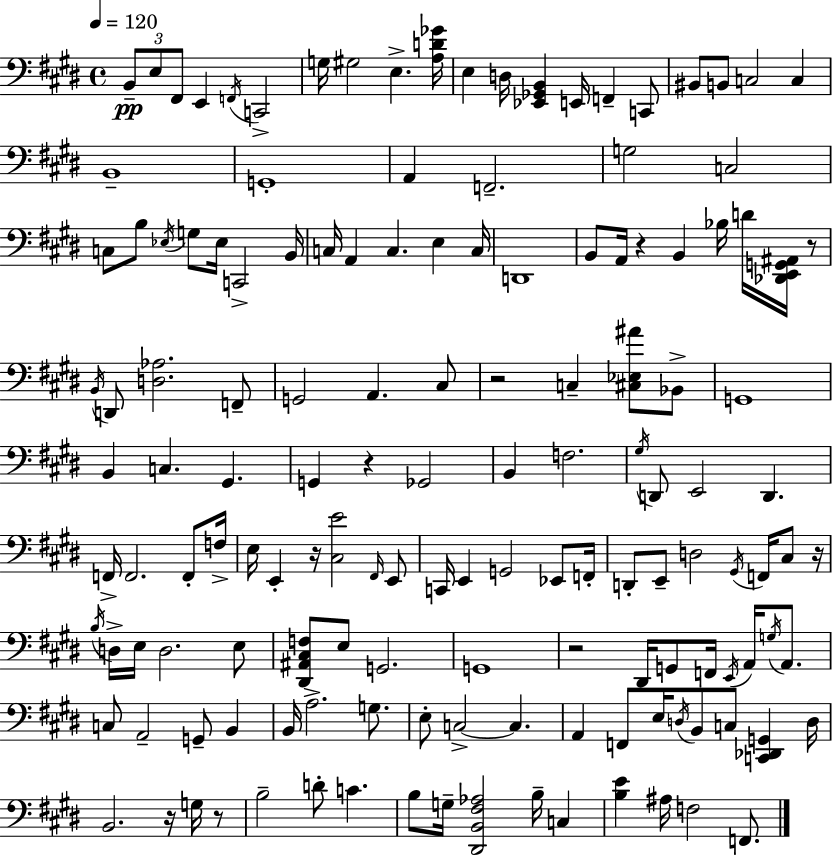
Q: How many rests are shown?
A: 9